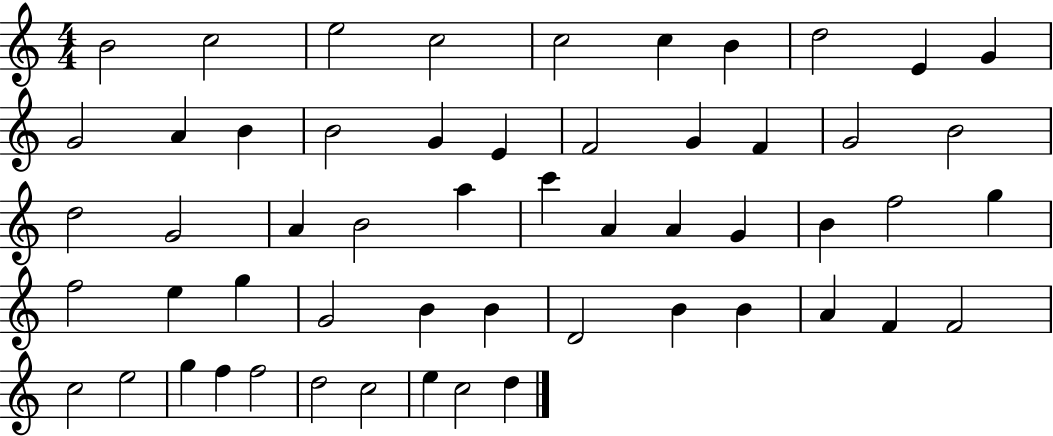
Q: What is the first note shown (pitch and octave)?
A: B4